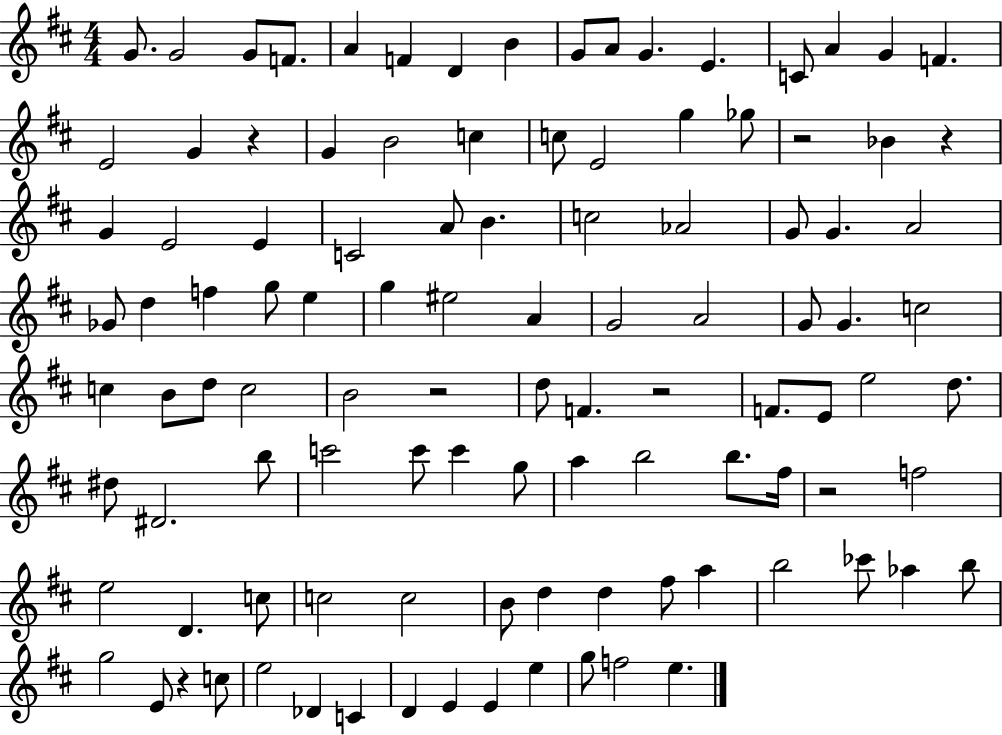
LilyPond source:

{
  \clef treble
  \numericTimeSignature
  \time 4/4
  \key d \major
  g'8. g'2 g'8 f'8. | a'4 f'4 d'4 b'4 | g'8 a'8 g'4. e'4. | c'8 a'4 g'4 f'4. | \break e'2 g'4 r4 | g'4 b'2 c''4 | c''8 e'2 g''4 ges''8 | r2 bes'4 r4 | \break g'4 e'2 e'4 | c'2 a'8 b'4. | c''2 aes'2 | g'8 g'4. a'2 | \break ges'8 d''4 f''4 g''8 e''4 | g''4 eis''2 a'4 | g'2 a'2 | g'8 g'4. c''2 | \break c''4 b'8 d''8 c''2 | b'2 r2 | d''8 f'4. r2 | f'8. e'8 e''2 d''8. | \break dis''8 dis'2. b''8 | c'''2 c'''8 c'''4 g''8 | a''4 b''2 b''8. fis''16 | r2 f''2 | \break e''2 d'4. c''8 | c''2 c''2 | b'8 d''4 d''4 fis''8 a''4 | b''2 ces'''8 aes''4 b''8 | \break g''2 e'8 r4 c''8 | e''2 des'4 c'4 | d'4 e'4 e'4 e''4 | g''8 f''2 e''4. | \break \bar "|."
}